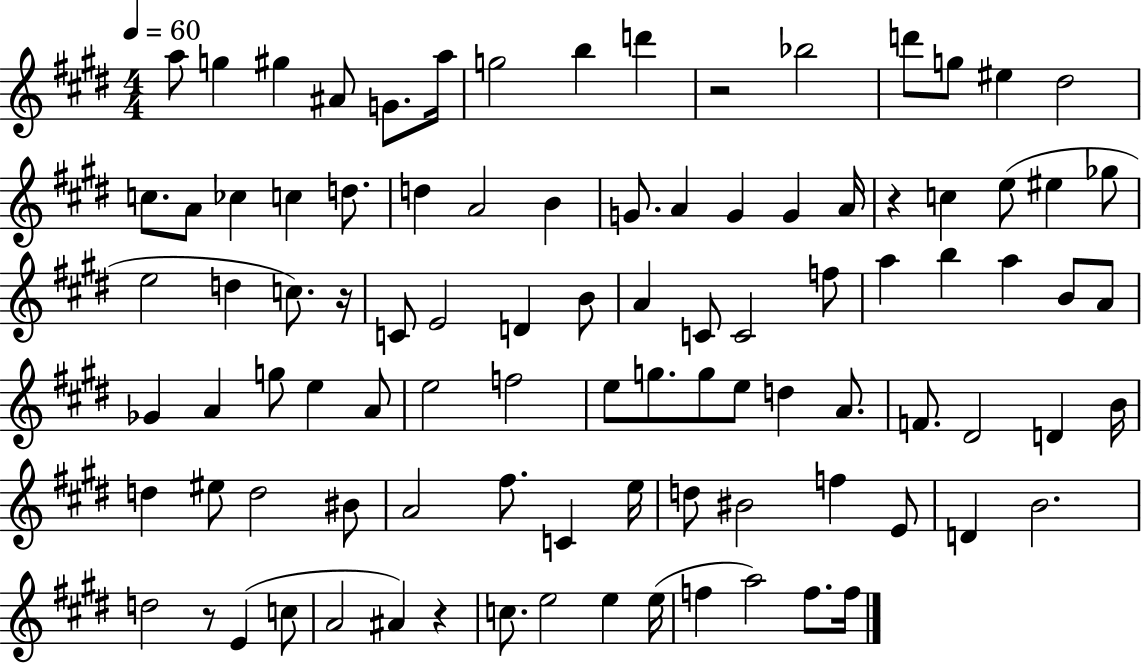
{
  \clef treble
  \numericTimeSignature
  \time 4/4
  \key e \major
  \tempo 4 = 60
  a''8 g''4 gis''4 ais'8 g'8. a''16 | g''2 b''4 d'''4 | r2 bes''2 | d'''8 g''8 eis''4 dis''2 | \break c''8. a'8 ces''4 c''4 d''8. | d''4 a'2 b'4 | g'8. a'4 g'4 g'4 a'16 | r4 c''4 e''8( eis''4 ges''8 | \break e''2 d''4 c''8.) r16 | c'8 e'2 d'4 b'8 | a'4 c'8 c'2 f''8 | a''4 b''4 a''4 b'8 a'8 | \break ges'4 a'4 g''8 e''4 a'8 | e''2 f''2 | e''8 g''8. g''8 e''8 d''4 a'8. | f'8. dis'2 d'4 b'16 | \break d''4 eis''8 d''2 bis'8 | a'2 fis''8. c'4 e''16 | d''8 bis'2 f''4 e'8 | d'4 b'2. | \break d''2 r8 e'4( c''8 | a'2 ais'4) r4 | c''8. e''2 e''4 e''16( | f''4 a''2) f''8. f''16 | \break \bar "|."
}